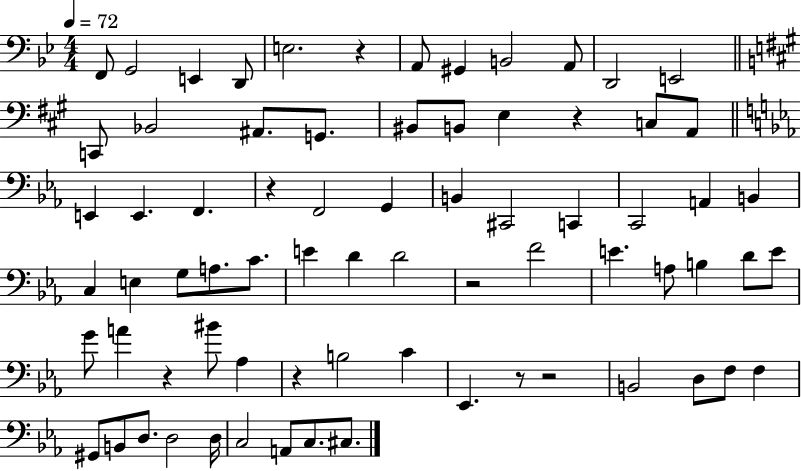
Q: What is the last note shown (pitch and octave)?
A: C#3